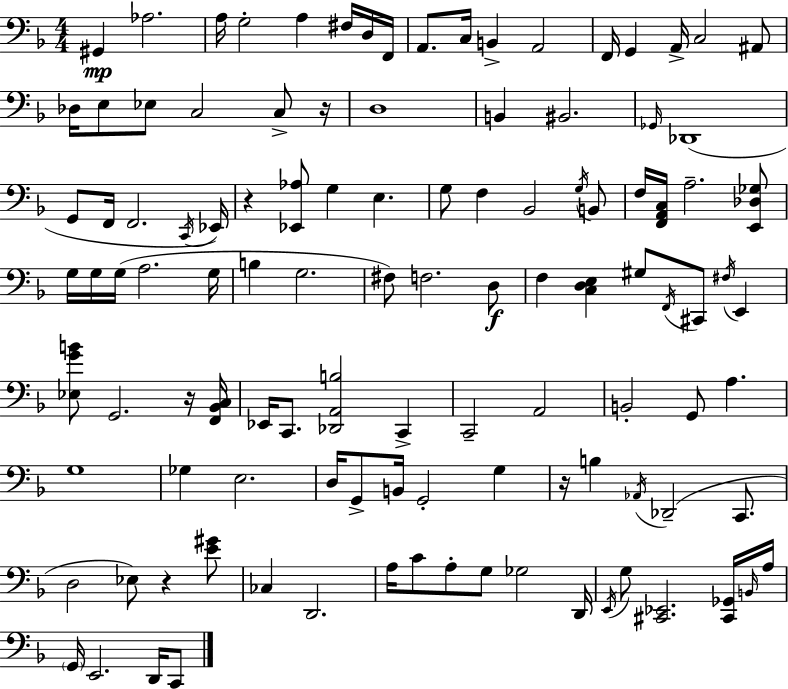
G#2/q Ab3/h. A3/s G3/h A3/q F#3/s D3/s F2/s A2/e. C3/s B2/q A2/h F2/s G2/q A2/s C3/h A#2/e Db3/s E3/e Eb3/e C3/h C3/e R/s D3/w B2/q B#2/h. {Gb2/s} Db2/w G2/e F2/s F2/h. {C2/s} Eb2/s R/q [Eb2,Ab3]/e G3/q E3/q. G3/e F3/q Bb2/h {G3/s} B2/e F3/s [F2,A2,C3]/s A3/h. [E2,Db3,Gb3]/e G3/s G3/s G3/s A3/h. G3/s B3/q G3/h. F#3/e F3/h. D3/e F3/q [C3,D3,E3]/q G#3/e {F2/s} C#2/e {F#3/s} E2/q [Eb3,G4,B4]/e G2/h. R/s [F2,Bb2,C3]/s Eb2/s C2/e. [Db2,A2,B3]/h C2/q C2/h A2/h B2/h G2/e A3/q. G3/w Gb3/q E3/h. D3/s G2/e B2/s G2/h G3/q R/s B3/q {Ab2/s} Db2/h C2/e. D3/h Eb3/e R/q [E4,G#4]/e Cb3/q D2/h. A3/s C4/e A3/e G3/e Gb3/h D2/s {E2/s} G3/e [C#2,Eb2]/h. [C#2,Gb2]/s {B2/s} A3/s G2/s E2/h. D2/s C2/e